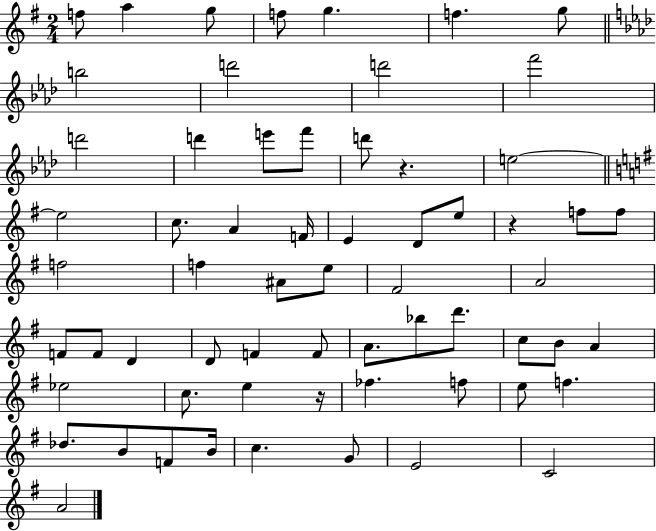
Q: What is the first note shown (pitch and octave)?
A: F5